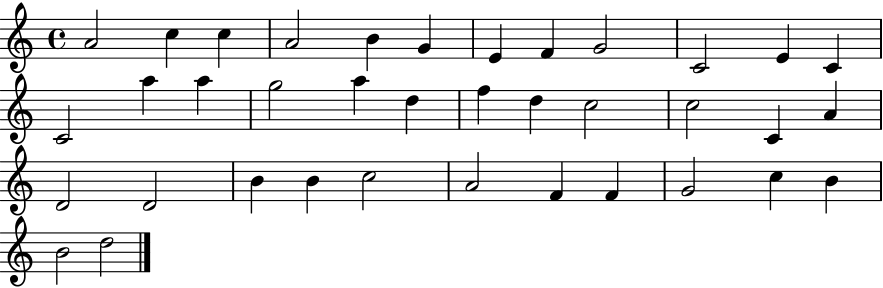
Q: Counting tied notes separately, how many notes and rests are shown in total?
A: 37